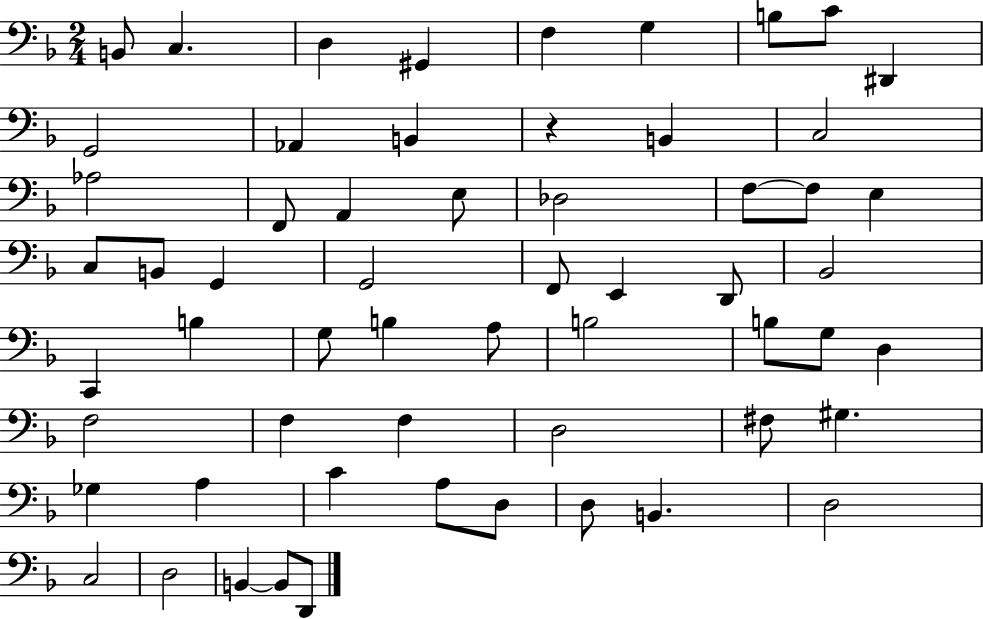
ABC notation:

X:1
T:
M:2/4
L:1/8
K:F clef=bass
=B,, C,3 | D,2 ^G,,2 | F,2 G,2 | =B, C ^D,,2 |
G,,4 | _A,,2 =B,,2 | z2 =B,,2 | C,4 |
_A,4 | F,, A,,2 E, | _D,4 | F,- F, E,2 |
C, =B,, G,,2 | G,,4 | F,, E,,2 D,, | B,,4 |
C,,2 =B,2 | G, =B,2 A, | =B,4 | =B, G, D,2 |
F,4 | F,2 F,2 | D,4 | ^F, ^G,3 |
_G,2 A,2 | C2 A, D, | D, =B,,3 | D,4 |
C,4 | D,4 | =B,,2- =B,, D,, |]